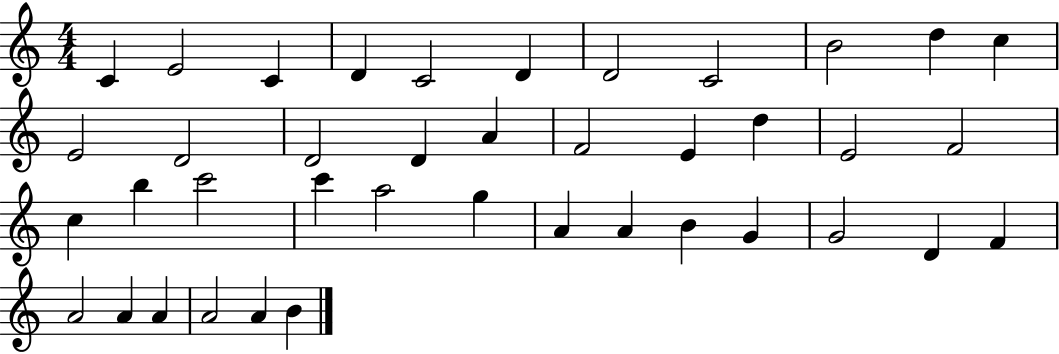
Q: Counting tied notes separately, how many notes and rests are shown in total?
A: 40